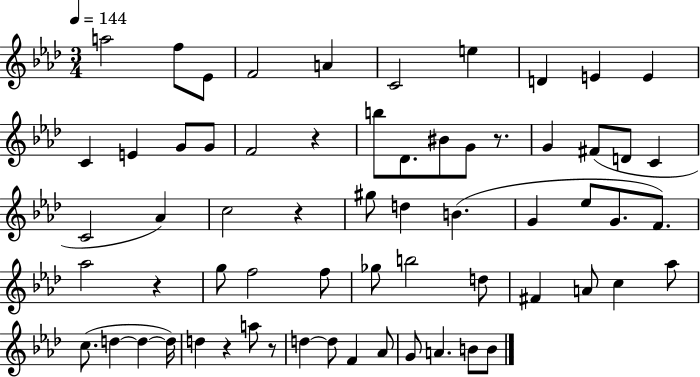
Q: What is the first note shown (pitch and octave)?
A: A5